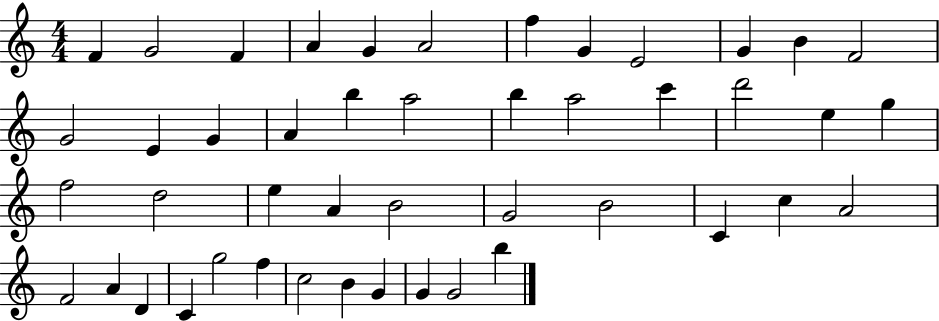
X:1
T:
M:4/4
L:1/8
K:C
F2 G4 F2 | A2 G2 A4 | f2 G2 E4 | G2 B2 F4 |
G4 E2 G2 | A2 b2 a4 | b2 a4 c'2 | d'4 e2 g2 |
f4 d4 | e2 A2 B4 | G4 B4 | C2 c2 A4 |
F4 A2 D2 | C2 g4 f2 | c4 B2 G2 | G2 G4 b2 |]